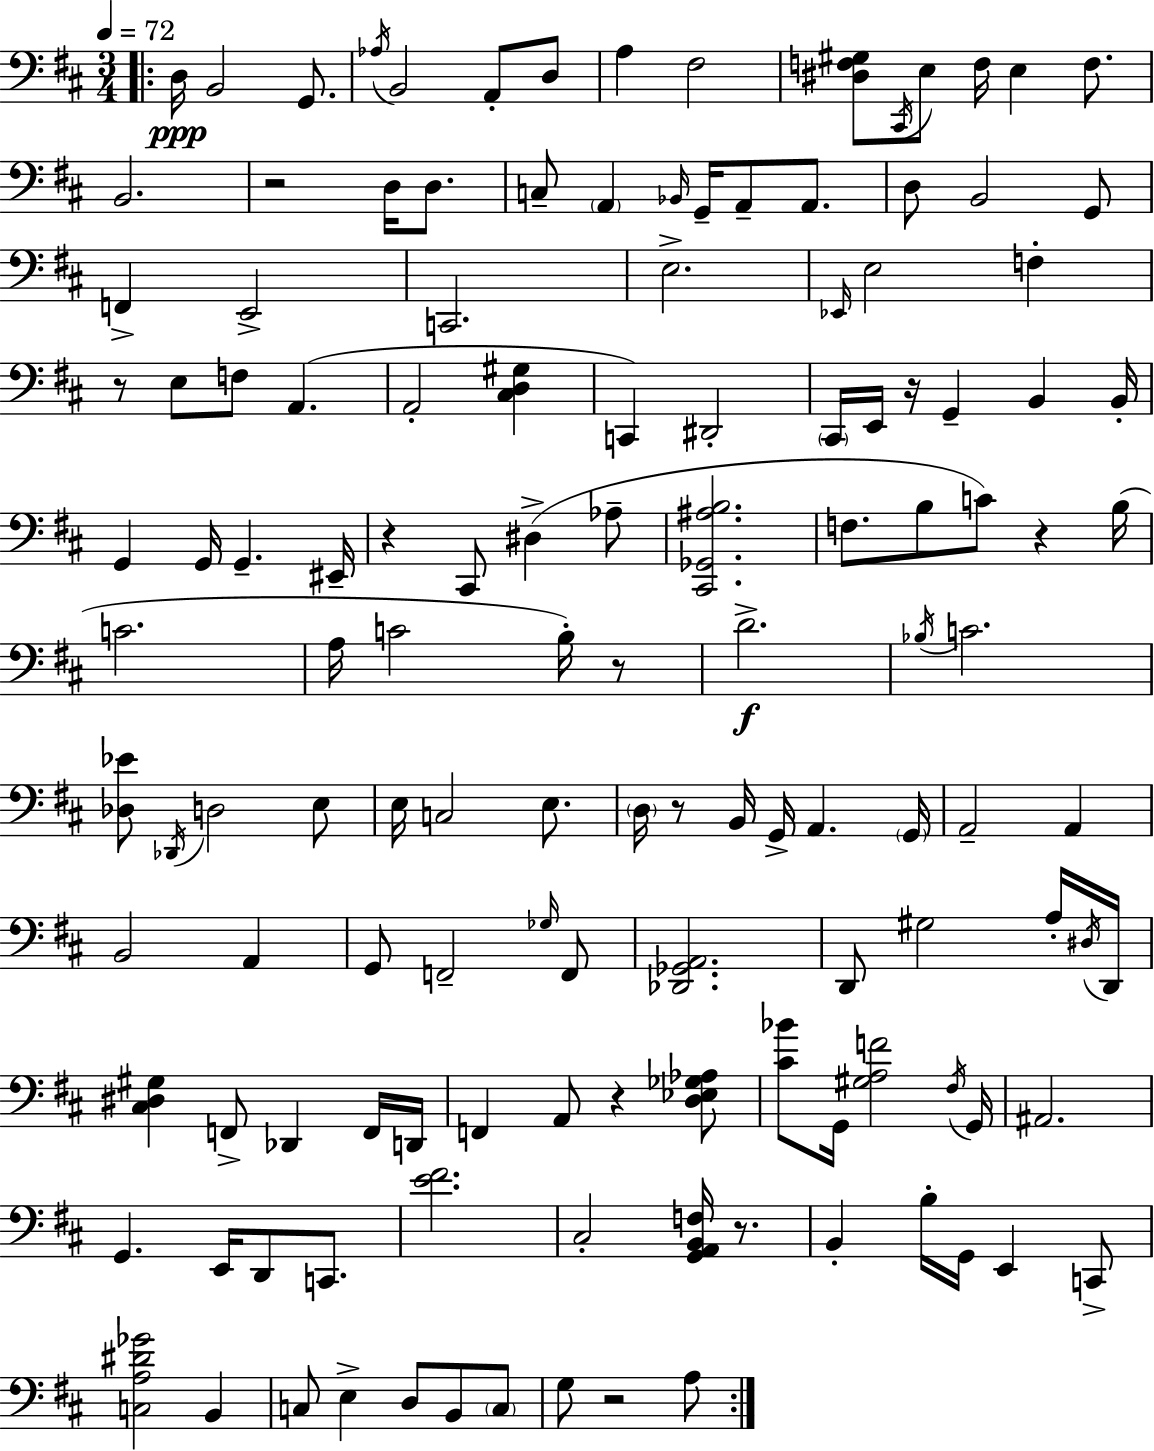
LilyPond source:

{
  \clef bass
  \numericTimeSignature
  \time 3/4
  \key d \major
  \tempo 4 = 72
  \repeat volta 2 { \bar ".|:" d16\ppp b,2 g,8. | \acciaccatura { aes16 } b,2 a,8-. d8 | a4 fis2 | <dis f gis>8 \acciaccatura { cis,16 } e8 f16 e4 f8. | \break b,2. | r2 d16 d8. | c8-- \parenthesize a,4 \grace { bes,16 } g,16-- a,8-- a,8. | d8 b,2 g,8 | \break f,4-> e,2-> | c,2. | e2.-> | \grace { ees,16 } e2 f4-. | \break r8 e8 f8 a,4.( | a,2-. <cis d gis>4 | c,4) dis,2-. | \parenthesize cis,16 e,16 r16 g,4-- b,4 b,16-. | \break g,4 g,16 g,4.-- eis,16-- | r4 cis,8 dis4->( aes8-- | <cis, ges, ais b>2. | f8. b8 c'8) r4 b16( | \break c'2. | a16 c'2 b16-.) r8 | d'2.->\f | \acciaccatura { bes16 } c'2. | \break <des ees'>8 \acciaccatura { des,16 } d2 e8 | e16 c2 e8. | \parenthesize d16 r8 b,16 g,16-> a,4. \parenthesize g,16 | a,2-- a,4 | \break b,2 a,4 | g,8 f,2-- \grace { ges16 } f,8 | <des, ges, a,>2. | d,8 gis2 a16-. \acciaccatura { dis16 } d,16 | \break <cis dis gis>4 f,8-> des,4 f,16 d,16 | f,4 a,8 r4 <d ees ges aes>8 | <cis' bes'>8 g,16 <gis a f'>2 \acciaccatura { fis16 } g,16 | ais,2. | \break g,4. e,16 d,8 c,8. | <e' fis'>2. | cis2-. <g, a, b, f>16 r8. | b,4-. b16-. g,16 e,4 c,8-> | \break <c a dis' ges'>2 b,4 | c8 e4-> d8 b,8 \parenthesize c8 | g8 r2 a8 | }
}